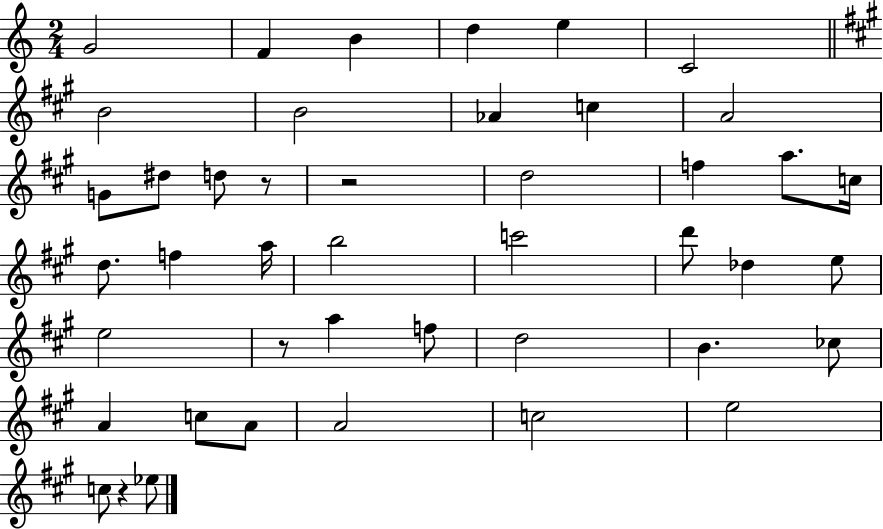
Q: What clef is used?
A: treble